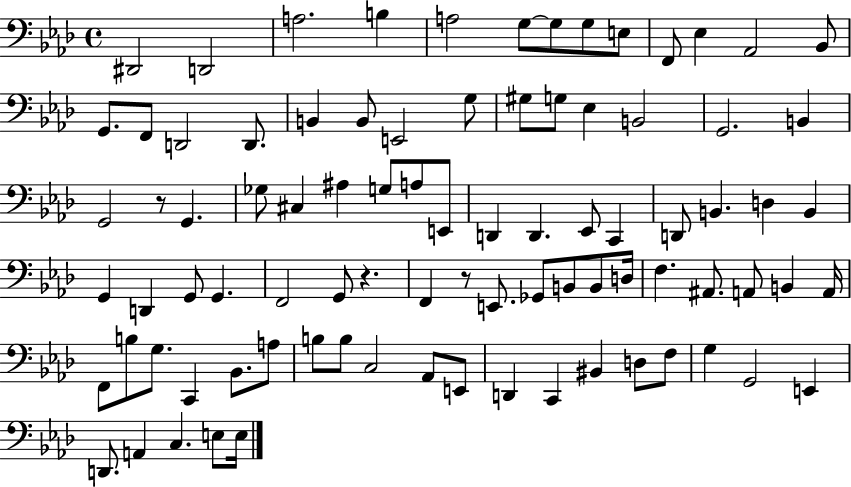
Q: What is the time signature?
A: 4/4